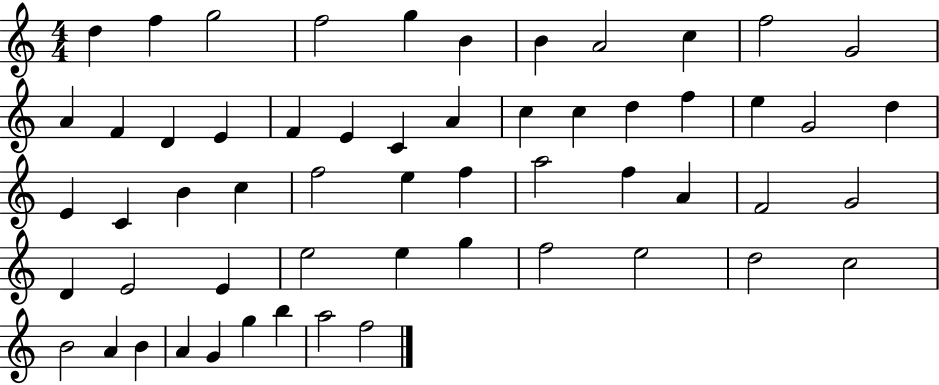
{
  \clef treble
  \numericTimeSignature
  \time 4/4
  \key c \major
  d''4 f''4 g''2 | f''2 g''4 b'4 | b'4 a'2 c''4 | f''2 g'2 | \break a'4 f'4 d'4 e'4 | f'4 e'4 c'4 a'4 | c''4 c''4 d''4 f''4 | e''4 g'2 d''4 | \break e'4 c'4 b'4 c''4 | f''2 e''4 f''4 | a''2 f''4 a'4 | f'2 g'2 | \break d'4 e'2 e'4 | e''2 e''4 g''4 | f''2 e''2 | d''2 c''2 | \break b'2 a'4 b'4 | a'4 g'4 g''4 b''4 | a''2 f''2 | \bar "|."
}